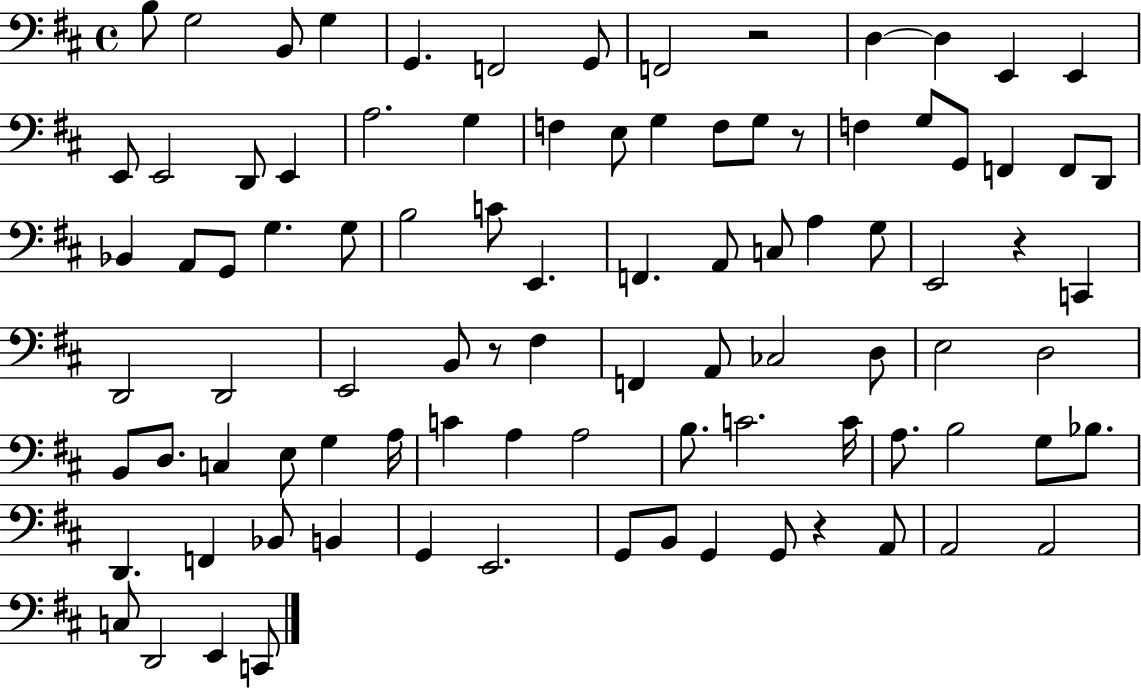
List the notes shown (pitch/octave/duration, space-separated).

B3/e G3/h B2/e G3/q G2/q. F2/h G2/e F2/h R/h D3/q D3/q E2/q E2/q E2/e E2/h D2/e E2/q A3/h. G3/q F3/q E3/e G3/q F3/e G3/e R/e F3/q G3/e G2/e F2/q F2/e D2/e Bb2/q A2/e G2/e G3/q. G3/e B3/h C4/e E2/q. F2/q. A2/e C3/e A3/q G3/e E2/h R/q C2/q D2/h D2/h E2/h B2/e R/e F#3/q F2/q A2/e Cb3/h D3/e E3/h D3/h B2/e D3/e. C3/q E3/e G3/q A3/s C4/q A3/q A3/h B3/e. C4/h. C4/s A3/e. B3/h G3/e Bb3/e. D2/q. F2/q Bb2/e B2/q G2/q E2/h. G2/e B2/e G2/q G2/e R/q A2/e A2/h A2/h C3/e D2/h E2/q C2/e